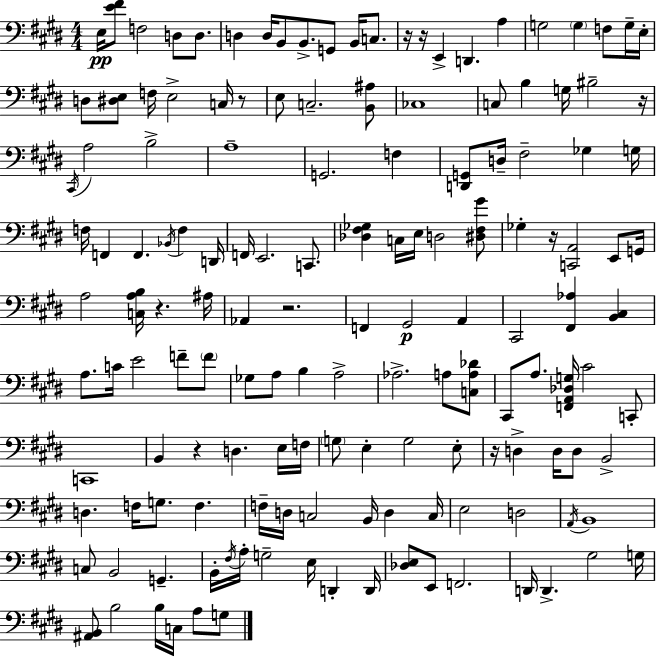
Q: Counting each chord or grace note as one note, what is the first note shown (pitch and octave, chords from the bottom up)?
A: E3